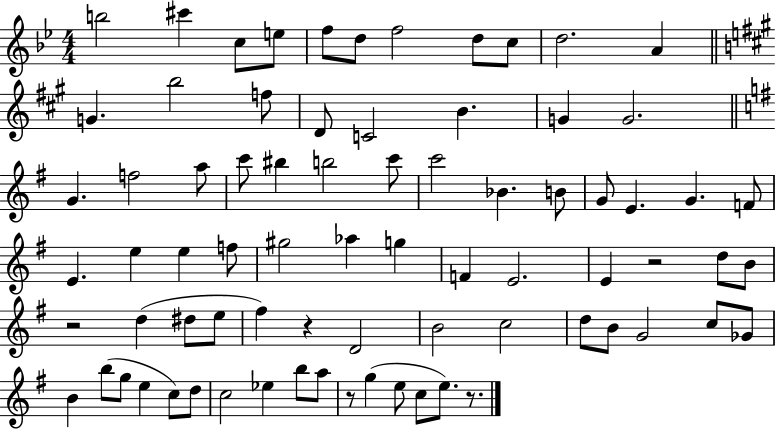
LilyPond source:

{
  \clef treble
  \numericTimeSignature
  \time 4/4
  \key bes \major
  b''2 cis'''4 c''8 e''8 | f''8 d''8 f''2 d''8 c''8 | d''2. a'4 | \bar "||" \break \key a \major g'4. b''2 f''8 | d'8 c'2 b'4. | g'4 g'2. | \bar "||" \break \key g \major g'4. f''2 a''8 | c'''8 bis''4 b''2 c'''8 | c'''2 bes'4. b'8 | g'8 e'4. g'4. f'8 | \break e'4. e''4 e''4 f''8 | gis''2 aes''4 g''4 | f'4 e'2. | e'4 r2 d''8 b'8 | \break r2 d''4( dis''8 e''8 | fis''4) r4 d'2 | b'2 c''2 | d''8 b'8 g'2 c''8 ges'8 | \break b'4 b''8( g''8 e''4 c''8) d''8 | c''2 ees''4 b''8 a''8 | r8 g''4( e''8 c''8 e''8.) r8. | \bar "|."
}